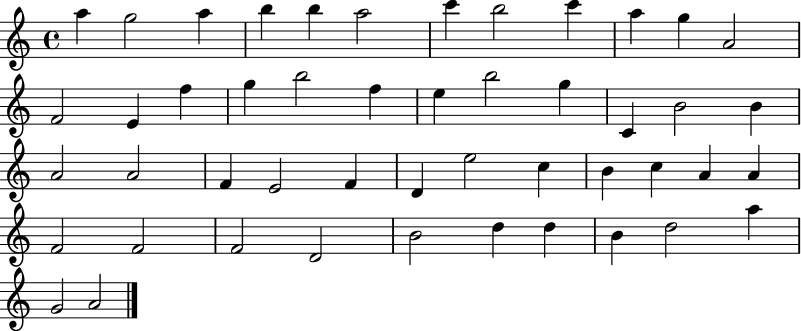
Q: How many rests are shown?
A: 0